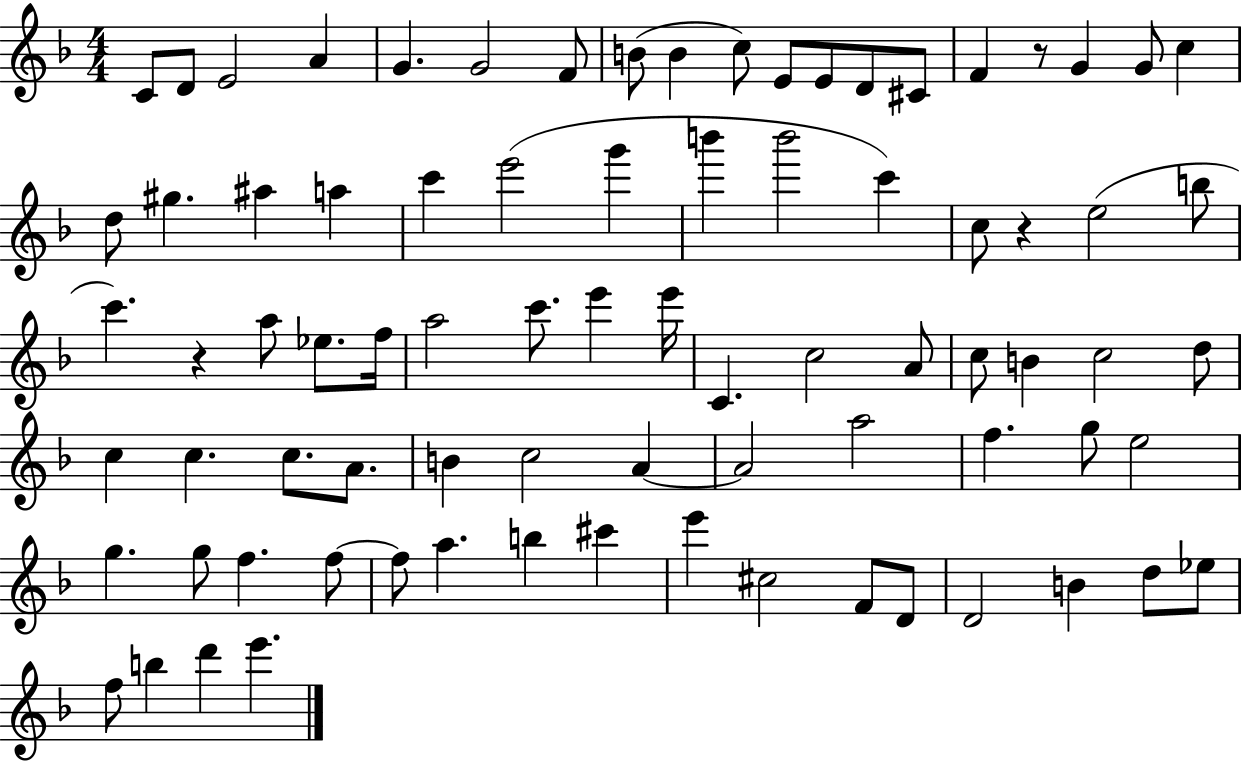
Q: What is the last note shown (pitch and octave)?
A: E6